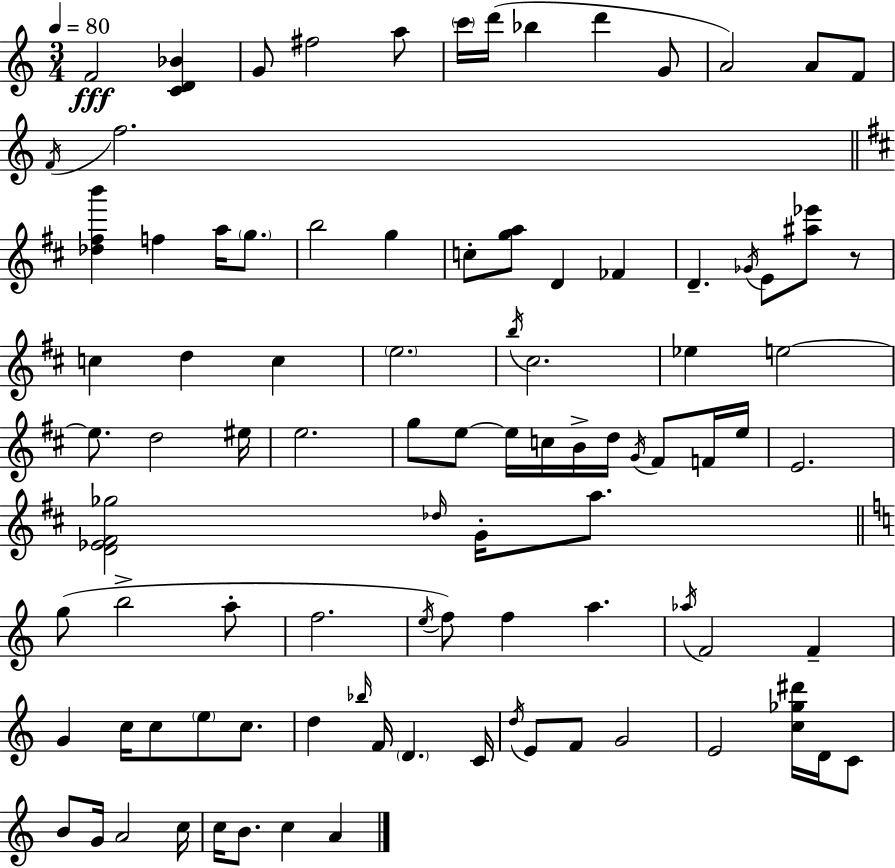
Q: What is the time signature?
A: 3/4